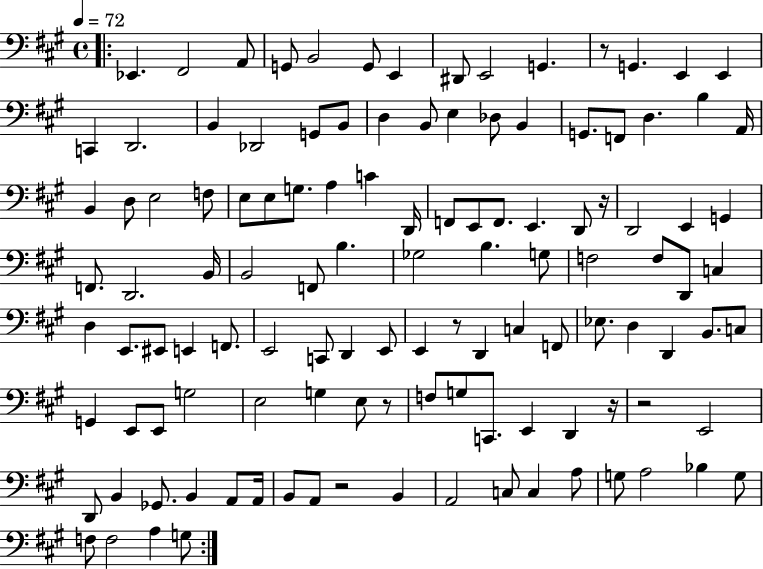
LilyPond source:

{
  \clef bass
  \time 4/4
  \defaultTimeSignature
  \key a \major
  \tempo 4 = 72
  \repeat volta 2 { \bar ".|:" ees,4. fis,2 a,8 | g,8 b,2 g,8 e,4 | dis,8 e,2 g,4. | r8 g,4. e,4 e,4 | \break c,4 d,2. | b,4 des,2 g,8 b,8 | d4 b,8 e4 des8 b,4 | g,8. f,8 d4. b4 a,16 | \break b,4 d8 e2 f8 | e8 e8 g8. a4 c'4 d,16 | f,8 e,8 f,8. e,4. d,8 r16 | d,2 e,4 g,4 | \break f,8. d,2. b,16 | b,2 f,8 b4. | ges2 b4. g8 | f2 f8 d,8 c4 | \break d4 e,8. eis,8 e,4 f,8. | e,2 c,8 d,4 e,8 | e,4 r8 d,4 c4 f,8 | ees8. d4 d,4 b,8. c8 | \break g,4 e,8 e,8 g2 | e2 g4 e8 r8 | f8 g8 c,8. e,4 d,4 r16 | r2 e,2 | \break d,8 b,4 ges,8. b,4 a,8 a,16 | b,8 a,8 r2 b,4 | a,2 c8 c4 a8 | g8 a2 bes4 g8 | \break f8 f2 a4 g8 | }
}